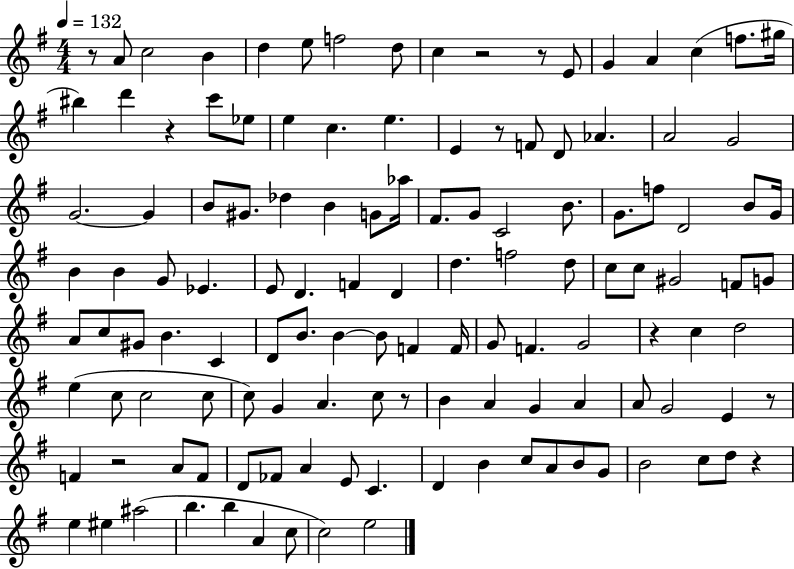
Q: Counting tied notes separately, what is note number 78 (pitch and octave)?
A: C5